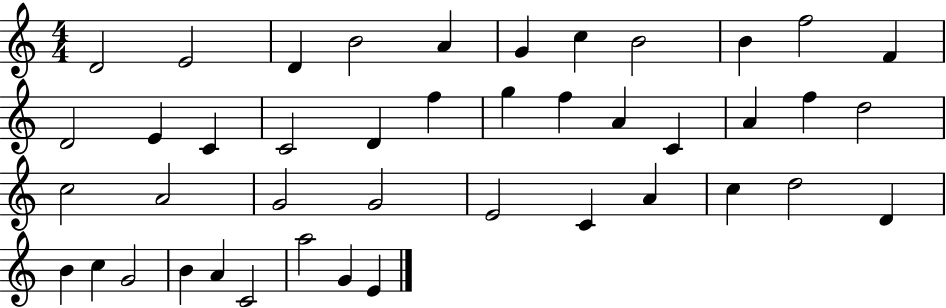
{
  \clef treble
  \numericTimeSignature
  \time 4/4
  \key c \major
  d'2 e'2 | d'4 b'2 a'4 | g'4 c''4 b'2 | b'4 f''2 f'4 | \break d'2 e'4 c'4 | c'2 d'4 f''4 | g''4 f''4 a'4 c'4 | a'4 f''4 d''2 | \break c''2 a'2 | g'2 g'2 | e'2 c'4 a'4 | c''4 d''2 d'4 | \break b'4 c''4 g'2 | b'4 a'4 c'2 | a''2 g'4 e'4 | \bar "|."
}